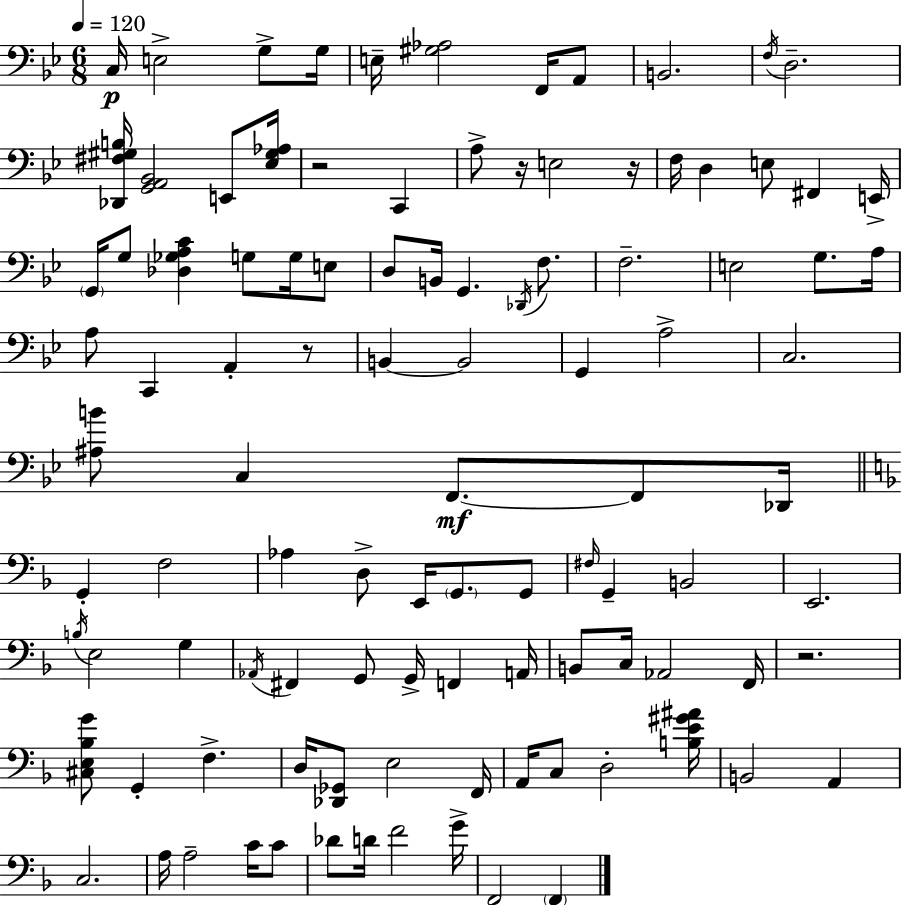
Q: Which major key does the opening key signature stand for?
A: Bb major